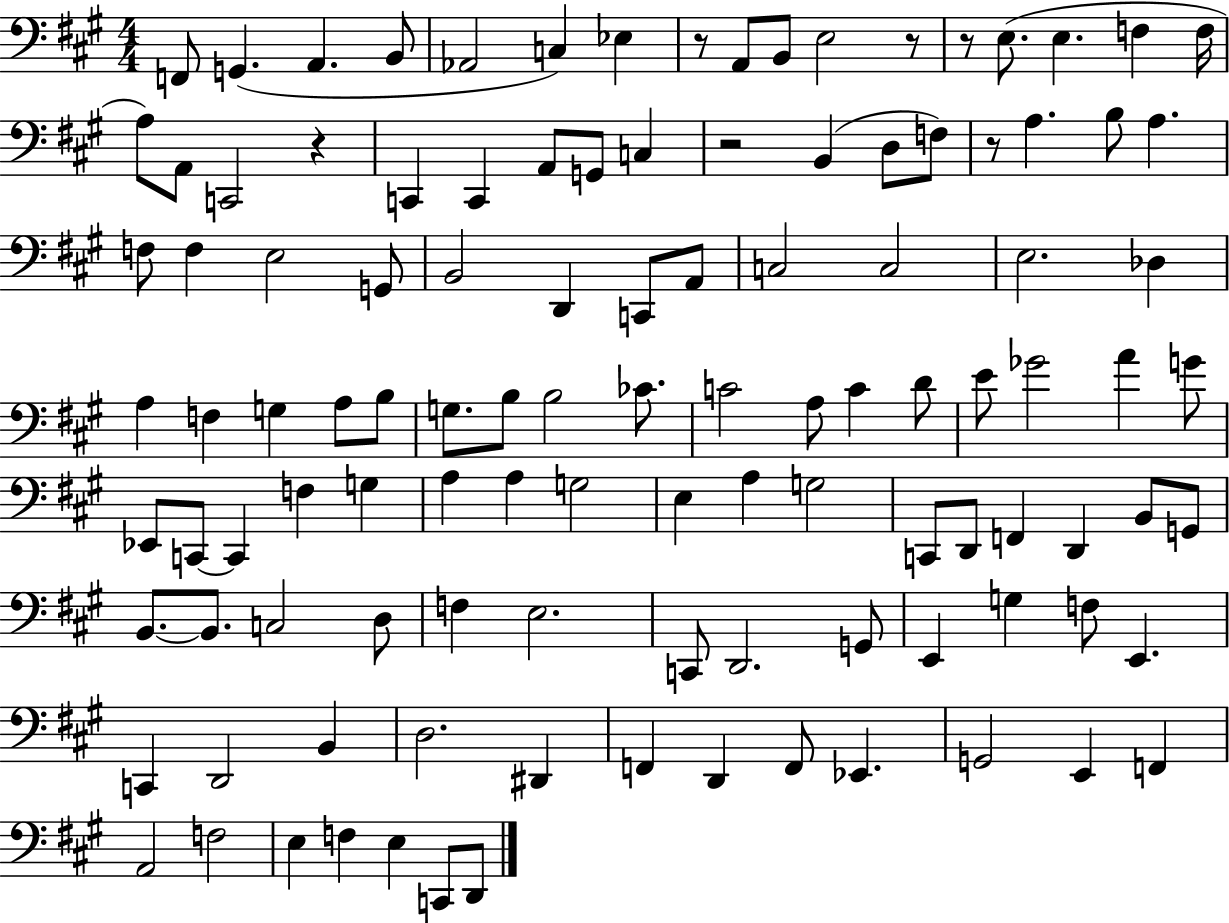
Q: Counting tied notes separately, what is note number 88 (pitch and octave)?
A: C2